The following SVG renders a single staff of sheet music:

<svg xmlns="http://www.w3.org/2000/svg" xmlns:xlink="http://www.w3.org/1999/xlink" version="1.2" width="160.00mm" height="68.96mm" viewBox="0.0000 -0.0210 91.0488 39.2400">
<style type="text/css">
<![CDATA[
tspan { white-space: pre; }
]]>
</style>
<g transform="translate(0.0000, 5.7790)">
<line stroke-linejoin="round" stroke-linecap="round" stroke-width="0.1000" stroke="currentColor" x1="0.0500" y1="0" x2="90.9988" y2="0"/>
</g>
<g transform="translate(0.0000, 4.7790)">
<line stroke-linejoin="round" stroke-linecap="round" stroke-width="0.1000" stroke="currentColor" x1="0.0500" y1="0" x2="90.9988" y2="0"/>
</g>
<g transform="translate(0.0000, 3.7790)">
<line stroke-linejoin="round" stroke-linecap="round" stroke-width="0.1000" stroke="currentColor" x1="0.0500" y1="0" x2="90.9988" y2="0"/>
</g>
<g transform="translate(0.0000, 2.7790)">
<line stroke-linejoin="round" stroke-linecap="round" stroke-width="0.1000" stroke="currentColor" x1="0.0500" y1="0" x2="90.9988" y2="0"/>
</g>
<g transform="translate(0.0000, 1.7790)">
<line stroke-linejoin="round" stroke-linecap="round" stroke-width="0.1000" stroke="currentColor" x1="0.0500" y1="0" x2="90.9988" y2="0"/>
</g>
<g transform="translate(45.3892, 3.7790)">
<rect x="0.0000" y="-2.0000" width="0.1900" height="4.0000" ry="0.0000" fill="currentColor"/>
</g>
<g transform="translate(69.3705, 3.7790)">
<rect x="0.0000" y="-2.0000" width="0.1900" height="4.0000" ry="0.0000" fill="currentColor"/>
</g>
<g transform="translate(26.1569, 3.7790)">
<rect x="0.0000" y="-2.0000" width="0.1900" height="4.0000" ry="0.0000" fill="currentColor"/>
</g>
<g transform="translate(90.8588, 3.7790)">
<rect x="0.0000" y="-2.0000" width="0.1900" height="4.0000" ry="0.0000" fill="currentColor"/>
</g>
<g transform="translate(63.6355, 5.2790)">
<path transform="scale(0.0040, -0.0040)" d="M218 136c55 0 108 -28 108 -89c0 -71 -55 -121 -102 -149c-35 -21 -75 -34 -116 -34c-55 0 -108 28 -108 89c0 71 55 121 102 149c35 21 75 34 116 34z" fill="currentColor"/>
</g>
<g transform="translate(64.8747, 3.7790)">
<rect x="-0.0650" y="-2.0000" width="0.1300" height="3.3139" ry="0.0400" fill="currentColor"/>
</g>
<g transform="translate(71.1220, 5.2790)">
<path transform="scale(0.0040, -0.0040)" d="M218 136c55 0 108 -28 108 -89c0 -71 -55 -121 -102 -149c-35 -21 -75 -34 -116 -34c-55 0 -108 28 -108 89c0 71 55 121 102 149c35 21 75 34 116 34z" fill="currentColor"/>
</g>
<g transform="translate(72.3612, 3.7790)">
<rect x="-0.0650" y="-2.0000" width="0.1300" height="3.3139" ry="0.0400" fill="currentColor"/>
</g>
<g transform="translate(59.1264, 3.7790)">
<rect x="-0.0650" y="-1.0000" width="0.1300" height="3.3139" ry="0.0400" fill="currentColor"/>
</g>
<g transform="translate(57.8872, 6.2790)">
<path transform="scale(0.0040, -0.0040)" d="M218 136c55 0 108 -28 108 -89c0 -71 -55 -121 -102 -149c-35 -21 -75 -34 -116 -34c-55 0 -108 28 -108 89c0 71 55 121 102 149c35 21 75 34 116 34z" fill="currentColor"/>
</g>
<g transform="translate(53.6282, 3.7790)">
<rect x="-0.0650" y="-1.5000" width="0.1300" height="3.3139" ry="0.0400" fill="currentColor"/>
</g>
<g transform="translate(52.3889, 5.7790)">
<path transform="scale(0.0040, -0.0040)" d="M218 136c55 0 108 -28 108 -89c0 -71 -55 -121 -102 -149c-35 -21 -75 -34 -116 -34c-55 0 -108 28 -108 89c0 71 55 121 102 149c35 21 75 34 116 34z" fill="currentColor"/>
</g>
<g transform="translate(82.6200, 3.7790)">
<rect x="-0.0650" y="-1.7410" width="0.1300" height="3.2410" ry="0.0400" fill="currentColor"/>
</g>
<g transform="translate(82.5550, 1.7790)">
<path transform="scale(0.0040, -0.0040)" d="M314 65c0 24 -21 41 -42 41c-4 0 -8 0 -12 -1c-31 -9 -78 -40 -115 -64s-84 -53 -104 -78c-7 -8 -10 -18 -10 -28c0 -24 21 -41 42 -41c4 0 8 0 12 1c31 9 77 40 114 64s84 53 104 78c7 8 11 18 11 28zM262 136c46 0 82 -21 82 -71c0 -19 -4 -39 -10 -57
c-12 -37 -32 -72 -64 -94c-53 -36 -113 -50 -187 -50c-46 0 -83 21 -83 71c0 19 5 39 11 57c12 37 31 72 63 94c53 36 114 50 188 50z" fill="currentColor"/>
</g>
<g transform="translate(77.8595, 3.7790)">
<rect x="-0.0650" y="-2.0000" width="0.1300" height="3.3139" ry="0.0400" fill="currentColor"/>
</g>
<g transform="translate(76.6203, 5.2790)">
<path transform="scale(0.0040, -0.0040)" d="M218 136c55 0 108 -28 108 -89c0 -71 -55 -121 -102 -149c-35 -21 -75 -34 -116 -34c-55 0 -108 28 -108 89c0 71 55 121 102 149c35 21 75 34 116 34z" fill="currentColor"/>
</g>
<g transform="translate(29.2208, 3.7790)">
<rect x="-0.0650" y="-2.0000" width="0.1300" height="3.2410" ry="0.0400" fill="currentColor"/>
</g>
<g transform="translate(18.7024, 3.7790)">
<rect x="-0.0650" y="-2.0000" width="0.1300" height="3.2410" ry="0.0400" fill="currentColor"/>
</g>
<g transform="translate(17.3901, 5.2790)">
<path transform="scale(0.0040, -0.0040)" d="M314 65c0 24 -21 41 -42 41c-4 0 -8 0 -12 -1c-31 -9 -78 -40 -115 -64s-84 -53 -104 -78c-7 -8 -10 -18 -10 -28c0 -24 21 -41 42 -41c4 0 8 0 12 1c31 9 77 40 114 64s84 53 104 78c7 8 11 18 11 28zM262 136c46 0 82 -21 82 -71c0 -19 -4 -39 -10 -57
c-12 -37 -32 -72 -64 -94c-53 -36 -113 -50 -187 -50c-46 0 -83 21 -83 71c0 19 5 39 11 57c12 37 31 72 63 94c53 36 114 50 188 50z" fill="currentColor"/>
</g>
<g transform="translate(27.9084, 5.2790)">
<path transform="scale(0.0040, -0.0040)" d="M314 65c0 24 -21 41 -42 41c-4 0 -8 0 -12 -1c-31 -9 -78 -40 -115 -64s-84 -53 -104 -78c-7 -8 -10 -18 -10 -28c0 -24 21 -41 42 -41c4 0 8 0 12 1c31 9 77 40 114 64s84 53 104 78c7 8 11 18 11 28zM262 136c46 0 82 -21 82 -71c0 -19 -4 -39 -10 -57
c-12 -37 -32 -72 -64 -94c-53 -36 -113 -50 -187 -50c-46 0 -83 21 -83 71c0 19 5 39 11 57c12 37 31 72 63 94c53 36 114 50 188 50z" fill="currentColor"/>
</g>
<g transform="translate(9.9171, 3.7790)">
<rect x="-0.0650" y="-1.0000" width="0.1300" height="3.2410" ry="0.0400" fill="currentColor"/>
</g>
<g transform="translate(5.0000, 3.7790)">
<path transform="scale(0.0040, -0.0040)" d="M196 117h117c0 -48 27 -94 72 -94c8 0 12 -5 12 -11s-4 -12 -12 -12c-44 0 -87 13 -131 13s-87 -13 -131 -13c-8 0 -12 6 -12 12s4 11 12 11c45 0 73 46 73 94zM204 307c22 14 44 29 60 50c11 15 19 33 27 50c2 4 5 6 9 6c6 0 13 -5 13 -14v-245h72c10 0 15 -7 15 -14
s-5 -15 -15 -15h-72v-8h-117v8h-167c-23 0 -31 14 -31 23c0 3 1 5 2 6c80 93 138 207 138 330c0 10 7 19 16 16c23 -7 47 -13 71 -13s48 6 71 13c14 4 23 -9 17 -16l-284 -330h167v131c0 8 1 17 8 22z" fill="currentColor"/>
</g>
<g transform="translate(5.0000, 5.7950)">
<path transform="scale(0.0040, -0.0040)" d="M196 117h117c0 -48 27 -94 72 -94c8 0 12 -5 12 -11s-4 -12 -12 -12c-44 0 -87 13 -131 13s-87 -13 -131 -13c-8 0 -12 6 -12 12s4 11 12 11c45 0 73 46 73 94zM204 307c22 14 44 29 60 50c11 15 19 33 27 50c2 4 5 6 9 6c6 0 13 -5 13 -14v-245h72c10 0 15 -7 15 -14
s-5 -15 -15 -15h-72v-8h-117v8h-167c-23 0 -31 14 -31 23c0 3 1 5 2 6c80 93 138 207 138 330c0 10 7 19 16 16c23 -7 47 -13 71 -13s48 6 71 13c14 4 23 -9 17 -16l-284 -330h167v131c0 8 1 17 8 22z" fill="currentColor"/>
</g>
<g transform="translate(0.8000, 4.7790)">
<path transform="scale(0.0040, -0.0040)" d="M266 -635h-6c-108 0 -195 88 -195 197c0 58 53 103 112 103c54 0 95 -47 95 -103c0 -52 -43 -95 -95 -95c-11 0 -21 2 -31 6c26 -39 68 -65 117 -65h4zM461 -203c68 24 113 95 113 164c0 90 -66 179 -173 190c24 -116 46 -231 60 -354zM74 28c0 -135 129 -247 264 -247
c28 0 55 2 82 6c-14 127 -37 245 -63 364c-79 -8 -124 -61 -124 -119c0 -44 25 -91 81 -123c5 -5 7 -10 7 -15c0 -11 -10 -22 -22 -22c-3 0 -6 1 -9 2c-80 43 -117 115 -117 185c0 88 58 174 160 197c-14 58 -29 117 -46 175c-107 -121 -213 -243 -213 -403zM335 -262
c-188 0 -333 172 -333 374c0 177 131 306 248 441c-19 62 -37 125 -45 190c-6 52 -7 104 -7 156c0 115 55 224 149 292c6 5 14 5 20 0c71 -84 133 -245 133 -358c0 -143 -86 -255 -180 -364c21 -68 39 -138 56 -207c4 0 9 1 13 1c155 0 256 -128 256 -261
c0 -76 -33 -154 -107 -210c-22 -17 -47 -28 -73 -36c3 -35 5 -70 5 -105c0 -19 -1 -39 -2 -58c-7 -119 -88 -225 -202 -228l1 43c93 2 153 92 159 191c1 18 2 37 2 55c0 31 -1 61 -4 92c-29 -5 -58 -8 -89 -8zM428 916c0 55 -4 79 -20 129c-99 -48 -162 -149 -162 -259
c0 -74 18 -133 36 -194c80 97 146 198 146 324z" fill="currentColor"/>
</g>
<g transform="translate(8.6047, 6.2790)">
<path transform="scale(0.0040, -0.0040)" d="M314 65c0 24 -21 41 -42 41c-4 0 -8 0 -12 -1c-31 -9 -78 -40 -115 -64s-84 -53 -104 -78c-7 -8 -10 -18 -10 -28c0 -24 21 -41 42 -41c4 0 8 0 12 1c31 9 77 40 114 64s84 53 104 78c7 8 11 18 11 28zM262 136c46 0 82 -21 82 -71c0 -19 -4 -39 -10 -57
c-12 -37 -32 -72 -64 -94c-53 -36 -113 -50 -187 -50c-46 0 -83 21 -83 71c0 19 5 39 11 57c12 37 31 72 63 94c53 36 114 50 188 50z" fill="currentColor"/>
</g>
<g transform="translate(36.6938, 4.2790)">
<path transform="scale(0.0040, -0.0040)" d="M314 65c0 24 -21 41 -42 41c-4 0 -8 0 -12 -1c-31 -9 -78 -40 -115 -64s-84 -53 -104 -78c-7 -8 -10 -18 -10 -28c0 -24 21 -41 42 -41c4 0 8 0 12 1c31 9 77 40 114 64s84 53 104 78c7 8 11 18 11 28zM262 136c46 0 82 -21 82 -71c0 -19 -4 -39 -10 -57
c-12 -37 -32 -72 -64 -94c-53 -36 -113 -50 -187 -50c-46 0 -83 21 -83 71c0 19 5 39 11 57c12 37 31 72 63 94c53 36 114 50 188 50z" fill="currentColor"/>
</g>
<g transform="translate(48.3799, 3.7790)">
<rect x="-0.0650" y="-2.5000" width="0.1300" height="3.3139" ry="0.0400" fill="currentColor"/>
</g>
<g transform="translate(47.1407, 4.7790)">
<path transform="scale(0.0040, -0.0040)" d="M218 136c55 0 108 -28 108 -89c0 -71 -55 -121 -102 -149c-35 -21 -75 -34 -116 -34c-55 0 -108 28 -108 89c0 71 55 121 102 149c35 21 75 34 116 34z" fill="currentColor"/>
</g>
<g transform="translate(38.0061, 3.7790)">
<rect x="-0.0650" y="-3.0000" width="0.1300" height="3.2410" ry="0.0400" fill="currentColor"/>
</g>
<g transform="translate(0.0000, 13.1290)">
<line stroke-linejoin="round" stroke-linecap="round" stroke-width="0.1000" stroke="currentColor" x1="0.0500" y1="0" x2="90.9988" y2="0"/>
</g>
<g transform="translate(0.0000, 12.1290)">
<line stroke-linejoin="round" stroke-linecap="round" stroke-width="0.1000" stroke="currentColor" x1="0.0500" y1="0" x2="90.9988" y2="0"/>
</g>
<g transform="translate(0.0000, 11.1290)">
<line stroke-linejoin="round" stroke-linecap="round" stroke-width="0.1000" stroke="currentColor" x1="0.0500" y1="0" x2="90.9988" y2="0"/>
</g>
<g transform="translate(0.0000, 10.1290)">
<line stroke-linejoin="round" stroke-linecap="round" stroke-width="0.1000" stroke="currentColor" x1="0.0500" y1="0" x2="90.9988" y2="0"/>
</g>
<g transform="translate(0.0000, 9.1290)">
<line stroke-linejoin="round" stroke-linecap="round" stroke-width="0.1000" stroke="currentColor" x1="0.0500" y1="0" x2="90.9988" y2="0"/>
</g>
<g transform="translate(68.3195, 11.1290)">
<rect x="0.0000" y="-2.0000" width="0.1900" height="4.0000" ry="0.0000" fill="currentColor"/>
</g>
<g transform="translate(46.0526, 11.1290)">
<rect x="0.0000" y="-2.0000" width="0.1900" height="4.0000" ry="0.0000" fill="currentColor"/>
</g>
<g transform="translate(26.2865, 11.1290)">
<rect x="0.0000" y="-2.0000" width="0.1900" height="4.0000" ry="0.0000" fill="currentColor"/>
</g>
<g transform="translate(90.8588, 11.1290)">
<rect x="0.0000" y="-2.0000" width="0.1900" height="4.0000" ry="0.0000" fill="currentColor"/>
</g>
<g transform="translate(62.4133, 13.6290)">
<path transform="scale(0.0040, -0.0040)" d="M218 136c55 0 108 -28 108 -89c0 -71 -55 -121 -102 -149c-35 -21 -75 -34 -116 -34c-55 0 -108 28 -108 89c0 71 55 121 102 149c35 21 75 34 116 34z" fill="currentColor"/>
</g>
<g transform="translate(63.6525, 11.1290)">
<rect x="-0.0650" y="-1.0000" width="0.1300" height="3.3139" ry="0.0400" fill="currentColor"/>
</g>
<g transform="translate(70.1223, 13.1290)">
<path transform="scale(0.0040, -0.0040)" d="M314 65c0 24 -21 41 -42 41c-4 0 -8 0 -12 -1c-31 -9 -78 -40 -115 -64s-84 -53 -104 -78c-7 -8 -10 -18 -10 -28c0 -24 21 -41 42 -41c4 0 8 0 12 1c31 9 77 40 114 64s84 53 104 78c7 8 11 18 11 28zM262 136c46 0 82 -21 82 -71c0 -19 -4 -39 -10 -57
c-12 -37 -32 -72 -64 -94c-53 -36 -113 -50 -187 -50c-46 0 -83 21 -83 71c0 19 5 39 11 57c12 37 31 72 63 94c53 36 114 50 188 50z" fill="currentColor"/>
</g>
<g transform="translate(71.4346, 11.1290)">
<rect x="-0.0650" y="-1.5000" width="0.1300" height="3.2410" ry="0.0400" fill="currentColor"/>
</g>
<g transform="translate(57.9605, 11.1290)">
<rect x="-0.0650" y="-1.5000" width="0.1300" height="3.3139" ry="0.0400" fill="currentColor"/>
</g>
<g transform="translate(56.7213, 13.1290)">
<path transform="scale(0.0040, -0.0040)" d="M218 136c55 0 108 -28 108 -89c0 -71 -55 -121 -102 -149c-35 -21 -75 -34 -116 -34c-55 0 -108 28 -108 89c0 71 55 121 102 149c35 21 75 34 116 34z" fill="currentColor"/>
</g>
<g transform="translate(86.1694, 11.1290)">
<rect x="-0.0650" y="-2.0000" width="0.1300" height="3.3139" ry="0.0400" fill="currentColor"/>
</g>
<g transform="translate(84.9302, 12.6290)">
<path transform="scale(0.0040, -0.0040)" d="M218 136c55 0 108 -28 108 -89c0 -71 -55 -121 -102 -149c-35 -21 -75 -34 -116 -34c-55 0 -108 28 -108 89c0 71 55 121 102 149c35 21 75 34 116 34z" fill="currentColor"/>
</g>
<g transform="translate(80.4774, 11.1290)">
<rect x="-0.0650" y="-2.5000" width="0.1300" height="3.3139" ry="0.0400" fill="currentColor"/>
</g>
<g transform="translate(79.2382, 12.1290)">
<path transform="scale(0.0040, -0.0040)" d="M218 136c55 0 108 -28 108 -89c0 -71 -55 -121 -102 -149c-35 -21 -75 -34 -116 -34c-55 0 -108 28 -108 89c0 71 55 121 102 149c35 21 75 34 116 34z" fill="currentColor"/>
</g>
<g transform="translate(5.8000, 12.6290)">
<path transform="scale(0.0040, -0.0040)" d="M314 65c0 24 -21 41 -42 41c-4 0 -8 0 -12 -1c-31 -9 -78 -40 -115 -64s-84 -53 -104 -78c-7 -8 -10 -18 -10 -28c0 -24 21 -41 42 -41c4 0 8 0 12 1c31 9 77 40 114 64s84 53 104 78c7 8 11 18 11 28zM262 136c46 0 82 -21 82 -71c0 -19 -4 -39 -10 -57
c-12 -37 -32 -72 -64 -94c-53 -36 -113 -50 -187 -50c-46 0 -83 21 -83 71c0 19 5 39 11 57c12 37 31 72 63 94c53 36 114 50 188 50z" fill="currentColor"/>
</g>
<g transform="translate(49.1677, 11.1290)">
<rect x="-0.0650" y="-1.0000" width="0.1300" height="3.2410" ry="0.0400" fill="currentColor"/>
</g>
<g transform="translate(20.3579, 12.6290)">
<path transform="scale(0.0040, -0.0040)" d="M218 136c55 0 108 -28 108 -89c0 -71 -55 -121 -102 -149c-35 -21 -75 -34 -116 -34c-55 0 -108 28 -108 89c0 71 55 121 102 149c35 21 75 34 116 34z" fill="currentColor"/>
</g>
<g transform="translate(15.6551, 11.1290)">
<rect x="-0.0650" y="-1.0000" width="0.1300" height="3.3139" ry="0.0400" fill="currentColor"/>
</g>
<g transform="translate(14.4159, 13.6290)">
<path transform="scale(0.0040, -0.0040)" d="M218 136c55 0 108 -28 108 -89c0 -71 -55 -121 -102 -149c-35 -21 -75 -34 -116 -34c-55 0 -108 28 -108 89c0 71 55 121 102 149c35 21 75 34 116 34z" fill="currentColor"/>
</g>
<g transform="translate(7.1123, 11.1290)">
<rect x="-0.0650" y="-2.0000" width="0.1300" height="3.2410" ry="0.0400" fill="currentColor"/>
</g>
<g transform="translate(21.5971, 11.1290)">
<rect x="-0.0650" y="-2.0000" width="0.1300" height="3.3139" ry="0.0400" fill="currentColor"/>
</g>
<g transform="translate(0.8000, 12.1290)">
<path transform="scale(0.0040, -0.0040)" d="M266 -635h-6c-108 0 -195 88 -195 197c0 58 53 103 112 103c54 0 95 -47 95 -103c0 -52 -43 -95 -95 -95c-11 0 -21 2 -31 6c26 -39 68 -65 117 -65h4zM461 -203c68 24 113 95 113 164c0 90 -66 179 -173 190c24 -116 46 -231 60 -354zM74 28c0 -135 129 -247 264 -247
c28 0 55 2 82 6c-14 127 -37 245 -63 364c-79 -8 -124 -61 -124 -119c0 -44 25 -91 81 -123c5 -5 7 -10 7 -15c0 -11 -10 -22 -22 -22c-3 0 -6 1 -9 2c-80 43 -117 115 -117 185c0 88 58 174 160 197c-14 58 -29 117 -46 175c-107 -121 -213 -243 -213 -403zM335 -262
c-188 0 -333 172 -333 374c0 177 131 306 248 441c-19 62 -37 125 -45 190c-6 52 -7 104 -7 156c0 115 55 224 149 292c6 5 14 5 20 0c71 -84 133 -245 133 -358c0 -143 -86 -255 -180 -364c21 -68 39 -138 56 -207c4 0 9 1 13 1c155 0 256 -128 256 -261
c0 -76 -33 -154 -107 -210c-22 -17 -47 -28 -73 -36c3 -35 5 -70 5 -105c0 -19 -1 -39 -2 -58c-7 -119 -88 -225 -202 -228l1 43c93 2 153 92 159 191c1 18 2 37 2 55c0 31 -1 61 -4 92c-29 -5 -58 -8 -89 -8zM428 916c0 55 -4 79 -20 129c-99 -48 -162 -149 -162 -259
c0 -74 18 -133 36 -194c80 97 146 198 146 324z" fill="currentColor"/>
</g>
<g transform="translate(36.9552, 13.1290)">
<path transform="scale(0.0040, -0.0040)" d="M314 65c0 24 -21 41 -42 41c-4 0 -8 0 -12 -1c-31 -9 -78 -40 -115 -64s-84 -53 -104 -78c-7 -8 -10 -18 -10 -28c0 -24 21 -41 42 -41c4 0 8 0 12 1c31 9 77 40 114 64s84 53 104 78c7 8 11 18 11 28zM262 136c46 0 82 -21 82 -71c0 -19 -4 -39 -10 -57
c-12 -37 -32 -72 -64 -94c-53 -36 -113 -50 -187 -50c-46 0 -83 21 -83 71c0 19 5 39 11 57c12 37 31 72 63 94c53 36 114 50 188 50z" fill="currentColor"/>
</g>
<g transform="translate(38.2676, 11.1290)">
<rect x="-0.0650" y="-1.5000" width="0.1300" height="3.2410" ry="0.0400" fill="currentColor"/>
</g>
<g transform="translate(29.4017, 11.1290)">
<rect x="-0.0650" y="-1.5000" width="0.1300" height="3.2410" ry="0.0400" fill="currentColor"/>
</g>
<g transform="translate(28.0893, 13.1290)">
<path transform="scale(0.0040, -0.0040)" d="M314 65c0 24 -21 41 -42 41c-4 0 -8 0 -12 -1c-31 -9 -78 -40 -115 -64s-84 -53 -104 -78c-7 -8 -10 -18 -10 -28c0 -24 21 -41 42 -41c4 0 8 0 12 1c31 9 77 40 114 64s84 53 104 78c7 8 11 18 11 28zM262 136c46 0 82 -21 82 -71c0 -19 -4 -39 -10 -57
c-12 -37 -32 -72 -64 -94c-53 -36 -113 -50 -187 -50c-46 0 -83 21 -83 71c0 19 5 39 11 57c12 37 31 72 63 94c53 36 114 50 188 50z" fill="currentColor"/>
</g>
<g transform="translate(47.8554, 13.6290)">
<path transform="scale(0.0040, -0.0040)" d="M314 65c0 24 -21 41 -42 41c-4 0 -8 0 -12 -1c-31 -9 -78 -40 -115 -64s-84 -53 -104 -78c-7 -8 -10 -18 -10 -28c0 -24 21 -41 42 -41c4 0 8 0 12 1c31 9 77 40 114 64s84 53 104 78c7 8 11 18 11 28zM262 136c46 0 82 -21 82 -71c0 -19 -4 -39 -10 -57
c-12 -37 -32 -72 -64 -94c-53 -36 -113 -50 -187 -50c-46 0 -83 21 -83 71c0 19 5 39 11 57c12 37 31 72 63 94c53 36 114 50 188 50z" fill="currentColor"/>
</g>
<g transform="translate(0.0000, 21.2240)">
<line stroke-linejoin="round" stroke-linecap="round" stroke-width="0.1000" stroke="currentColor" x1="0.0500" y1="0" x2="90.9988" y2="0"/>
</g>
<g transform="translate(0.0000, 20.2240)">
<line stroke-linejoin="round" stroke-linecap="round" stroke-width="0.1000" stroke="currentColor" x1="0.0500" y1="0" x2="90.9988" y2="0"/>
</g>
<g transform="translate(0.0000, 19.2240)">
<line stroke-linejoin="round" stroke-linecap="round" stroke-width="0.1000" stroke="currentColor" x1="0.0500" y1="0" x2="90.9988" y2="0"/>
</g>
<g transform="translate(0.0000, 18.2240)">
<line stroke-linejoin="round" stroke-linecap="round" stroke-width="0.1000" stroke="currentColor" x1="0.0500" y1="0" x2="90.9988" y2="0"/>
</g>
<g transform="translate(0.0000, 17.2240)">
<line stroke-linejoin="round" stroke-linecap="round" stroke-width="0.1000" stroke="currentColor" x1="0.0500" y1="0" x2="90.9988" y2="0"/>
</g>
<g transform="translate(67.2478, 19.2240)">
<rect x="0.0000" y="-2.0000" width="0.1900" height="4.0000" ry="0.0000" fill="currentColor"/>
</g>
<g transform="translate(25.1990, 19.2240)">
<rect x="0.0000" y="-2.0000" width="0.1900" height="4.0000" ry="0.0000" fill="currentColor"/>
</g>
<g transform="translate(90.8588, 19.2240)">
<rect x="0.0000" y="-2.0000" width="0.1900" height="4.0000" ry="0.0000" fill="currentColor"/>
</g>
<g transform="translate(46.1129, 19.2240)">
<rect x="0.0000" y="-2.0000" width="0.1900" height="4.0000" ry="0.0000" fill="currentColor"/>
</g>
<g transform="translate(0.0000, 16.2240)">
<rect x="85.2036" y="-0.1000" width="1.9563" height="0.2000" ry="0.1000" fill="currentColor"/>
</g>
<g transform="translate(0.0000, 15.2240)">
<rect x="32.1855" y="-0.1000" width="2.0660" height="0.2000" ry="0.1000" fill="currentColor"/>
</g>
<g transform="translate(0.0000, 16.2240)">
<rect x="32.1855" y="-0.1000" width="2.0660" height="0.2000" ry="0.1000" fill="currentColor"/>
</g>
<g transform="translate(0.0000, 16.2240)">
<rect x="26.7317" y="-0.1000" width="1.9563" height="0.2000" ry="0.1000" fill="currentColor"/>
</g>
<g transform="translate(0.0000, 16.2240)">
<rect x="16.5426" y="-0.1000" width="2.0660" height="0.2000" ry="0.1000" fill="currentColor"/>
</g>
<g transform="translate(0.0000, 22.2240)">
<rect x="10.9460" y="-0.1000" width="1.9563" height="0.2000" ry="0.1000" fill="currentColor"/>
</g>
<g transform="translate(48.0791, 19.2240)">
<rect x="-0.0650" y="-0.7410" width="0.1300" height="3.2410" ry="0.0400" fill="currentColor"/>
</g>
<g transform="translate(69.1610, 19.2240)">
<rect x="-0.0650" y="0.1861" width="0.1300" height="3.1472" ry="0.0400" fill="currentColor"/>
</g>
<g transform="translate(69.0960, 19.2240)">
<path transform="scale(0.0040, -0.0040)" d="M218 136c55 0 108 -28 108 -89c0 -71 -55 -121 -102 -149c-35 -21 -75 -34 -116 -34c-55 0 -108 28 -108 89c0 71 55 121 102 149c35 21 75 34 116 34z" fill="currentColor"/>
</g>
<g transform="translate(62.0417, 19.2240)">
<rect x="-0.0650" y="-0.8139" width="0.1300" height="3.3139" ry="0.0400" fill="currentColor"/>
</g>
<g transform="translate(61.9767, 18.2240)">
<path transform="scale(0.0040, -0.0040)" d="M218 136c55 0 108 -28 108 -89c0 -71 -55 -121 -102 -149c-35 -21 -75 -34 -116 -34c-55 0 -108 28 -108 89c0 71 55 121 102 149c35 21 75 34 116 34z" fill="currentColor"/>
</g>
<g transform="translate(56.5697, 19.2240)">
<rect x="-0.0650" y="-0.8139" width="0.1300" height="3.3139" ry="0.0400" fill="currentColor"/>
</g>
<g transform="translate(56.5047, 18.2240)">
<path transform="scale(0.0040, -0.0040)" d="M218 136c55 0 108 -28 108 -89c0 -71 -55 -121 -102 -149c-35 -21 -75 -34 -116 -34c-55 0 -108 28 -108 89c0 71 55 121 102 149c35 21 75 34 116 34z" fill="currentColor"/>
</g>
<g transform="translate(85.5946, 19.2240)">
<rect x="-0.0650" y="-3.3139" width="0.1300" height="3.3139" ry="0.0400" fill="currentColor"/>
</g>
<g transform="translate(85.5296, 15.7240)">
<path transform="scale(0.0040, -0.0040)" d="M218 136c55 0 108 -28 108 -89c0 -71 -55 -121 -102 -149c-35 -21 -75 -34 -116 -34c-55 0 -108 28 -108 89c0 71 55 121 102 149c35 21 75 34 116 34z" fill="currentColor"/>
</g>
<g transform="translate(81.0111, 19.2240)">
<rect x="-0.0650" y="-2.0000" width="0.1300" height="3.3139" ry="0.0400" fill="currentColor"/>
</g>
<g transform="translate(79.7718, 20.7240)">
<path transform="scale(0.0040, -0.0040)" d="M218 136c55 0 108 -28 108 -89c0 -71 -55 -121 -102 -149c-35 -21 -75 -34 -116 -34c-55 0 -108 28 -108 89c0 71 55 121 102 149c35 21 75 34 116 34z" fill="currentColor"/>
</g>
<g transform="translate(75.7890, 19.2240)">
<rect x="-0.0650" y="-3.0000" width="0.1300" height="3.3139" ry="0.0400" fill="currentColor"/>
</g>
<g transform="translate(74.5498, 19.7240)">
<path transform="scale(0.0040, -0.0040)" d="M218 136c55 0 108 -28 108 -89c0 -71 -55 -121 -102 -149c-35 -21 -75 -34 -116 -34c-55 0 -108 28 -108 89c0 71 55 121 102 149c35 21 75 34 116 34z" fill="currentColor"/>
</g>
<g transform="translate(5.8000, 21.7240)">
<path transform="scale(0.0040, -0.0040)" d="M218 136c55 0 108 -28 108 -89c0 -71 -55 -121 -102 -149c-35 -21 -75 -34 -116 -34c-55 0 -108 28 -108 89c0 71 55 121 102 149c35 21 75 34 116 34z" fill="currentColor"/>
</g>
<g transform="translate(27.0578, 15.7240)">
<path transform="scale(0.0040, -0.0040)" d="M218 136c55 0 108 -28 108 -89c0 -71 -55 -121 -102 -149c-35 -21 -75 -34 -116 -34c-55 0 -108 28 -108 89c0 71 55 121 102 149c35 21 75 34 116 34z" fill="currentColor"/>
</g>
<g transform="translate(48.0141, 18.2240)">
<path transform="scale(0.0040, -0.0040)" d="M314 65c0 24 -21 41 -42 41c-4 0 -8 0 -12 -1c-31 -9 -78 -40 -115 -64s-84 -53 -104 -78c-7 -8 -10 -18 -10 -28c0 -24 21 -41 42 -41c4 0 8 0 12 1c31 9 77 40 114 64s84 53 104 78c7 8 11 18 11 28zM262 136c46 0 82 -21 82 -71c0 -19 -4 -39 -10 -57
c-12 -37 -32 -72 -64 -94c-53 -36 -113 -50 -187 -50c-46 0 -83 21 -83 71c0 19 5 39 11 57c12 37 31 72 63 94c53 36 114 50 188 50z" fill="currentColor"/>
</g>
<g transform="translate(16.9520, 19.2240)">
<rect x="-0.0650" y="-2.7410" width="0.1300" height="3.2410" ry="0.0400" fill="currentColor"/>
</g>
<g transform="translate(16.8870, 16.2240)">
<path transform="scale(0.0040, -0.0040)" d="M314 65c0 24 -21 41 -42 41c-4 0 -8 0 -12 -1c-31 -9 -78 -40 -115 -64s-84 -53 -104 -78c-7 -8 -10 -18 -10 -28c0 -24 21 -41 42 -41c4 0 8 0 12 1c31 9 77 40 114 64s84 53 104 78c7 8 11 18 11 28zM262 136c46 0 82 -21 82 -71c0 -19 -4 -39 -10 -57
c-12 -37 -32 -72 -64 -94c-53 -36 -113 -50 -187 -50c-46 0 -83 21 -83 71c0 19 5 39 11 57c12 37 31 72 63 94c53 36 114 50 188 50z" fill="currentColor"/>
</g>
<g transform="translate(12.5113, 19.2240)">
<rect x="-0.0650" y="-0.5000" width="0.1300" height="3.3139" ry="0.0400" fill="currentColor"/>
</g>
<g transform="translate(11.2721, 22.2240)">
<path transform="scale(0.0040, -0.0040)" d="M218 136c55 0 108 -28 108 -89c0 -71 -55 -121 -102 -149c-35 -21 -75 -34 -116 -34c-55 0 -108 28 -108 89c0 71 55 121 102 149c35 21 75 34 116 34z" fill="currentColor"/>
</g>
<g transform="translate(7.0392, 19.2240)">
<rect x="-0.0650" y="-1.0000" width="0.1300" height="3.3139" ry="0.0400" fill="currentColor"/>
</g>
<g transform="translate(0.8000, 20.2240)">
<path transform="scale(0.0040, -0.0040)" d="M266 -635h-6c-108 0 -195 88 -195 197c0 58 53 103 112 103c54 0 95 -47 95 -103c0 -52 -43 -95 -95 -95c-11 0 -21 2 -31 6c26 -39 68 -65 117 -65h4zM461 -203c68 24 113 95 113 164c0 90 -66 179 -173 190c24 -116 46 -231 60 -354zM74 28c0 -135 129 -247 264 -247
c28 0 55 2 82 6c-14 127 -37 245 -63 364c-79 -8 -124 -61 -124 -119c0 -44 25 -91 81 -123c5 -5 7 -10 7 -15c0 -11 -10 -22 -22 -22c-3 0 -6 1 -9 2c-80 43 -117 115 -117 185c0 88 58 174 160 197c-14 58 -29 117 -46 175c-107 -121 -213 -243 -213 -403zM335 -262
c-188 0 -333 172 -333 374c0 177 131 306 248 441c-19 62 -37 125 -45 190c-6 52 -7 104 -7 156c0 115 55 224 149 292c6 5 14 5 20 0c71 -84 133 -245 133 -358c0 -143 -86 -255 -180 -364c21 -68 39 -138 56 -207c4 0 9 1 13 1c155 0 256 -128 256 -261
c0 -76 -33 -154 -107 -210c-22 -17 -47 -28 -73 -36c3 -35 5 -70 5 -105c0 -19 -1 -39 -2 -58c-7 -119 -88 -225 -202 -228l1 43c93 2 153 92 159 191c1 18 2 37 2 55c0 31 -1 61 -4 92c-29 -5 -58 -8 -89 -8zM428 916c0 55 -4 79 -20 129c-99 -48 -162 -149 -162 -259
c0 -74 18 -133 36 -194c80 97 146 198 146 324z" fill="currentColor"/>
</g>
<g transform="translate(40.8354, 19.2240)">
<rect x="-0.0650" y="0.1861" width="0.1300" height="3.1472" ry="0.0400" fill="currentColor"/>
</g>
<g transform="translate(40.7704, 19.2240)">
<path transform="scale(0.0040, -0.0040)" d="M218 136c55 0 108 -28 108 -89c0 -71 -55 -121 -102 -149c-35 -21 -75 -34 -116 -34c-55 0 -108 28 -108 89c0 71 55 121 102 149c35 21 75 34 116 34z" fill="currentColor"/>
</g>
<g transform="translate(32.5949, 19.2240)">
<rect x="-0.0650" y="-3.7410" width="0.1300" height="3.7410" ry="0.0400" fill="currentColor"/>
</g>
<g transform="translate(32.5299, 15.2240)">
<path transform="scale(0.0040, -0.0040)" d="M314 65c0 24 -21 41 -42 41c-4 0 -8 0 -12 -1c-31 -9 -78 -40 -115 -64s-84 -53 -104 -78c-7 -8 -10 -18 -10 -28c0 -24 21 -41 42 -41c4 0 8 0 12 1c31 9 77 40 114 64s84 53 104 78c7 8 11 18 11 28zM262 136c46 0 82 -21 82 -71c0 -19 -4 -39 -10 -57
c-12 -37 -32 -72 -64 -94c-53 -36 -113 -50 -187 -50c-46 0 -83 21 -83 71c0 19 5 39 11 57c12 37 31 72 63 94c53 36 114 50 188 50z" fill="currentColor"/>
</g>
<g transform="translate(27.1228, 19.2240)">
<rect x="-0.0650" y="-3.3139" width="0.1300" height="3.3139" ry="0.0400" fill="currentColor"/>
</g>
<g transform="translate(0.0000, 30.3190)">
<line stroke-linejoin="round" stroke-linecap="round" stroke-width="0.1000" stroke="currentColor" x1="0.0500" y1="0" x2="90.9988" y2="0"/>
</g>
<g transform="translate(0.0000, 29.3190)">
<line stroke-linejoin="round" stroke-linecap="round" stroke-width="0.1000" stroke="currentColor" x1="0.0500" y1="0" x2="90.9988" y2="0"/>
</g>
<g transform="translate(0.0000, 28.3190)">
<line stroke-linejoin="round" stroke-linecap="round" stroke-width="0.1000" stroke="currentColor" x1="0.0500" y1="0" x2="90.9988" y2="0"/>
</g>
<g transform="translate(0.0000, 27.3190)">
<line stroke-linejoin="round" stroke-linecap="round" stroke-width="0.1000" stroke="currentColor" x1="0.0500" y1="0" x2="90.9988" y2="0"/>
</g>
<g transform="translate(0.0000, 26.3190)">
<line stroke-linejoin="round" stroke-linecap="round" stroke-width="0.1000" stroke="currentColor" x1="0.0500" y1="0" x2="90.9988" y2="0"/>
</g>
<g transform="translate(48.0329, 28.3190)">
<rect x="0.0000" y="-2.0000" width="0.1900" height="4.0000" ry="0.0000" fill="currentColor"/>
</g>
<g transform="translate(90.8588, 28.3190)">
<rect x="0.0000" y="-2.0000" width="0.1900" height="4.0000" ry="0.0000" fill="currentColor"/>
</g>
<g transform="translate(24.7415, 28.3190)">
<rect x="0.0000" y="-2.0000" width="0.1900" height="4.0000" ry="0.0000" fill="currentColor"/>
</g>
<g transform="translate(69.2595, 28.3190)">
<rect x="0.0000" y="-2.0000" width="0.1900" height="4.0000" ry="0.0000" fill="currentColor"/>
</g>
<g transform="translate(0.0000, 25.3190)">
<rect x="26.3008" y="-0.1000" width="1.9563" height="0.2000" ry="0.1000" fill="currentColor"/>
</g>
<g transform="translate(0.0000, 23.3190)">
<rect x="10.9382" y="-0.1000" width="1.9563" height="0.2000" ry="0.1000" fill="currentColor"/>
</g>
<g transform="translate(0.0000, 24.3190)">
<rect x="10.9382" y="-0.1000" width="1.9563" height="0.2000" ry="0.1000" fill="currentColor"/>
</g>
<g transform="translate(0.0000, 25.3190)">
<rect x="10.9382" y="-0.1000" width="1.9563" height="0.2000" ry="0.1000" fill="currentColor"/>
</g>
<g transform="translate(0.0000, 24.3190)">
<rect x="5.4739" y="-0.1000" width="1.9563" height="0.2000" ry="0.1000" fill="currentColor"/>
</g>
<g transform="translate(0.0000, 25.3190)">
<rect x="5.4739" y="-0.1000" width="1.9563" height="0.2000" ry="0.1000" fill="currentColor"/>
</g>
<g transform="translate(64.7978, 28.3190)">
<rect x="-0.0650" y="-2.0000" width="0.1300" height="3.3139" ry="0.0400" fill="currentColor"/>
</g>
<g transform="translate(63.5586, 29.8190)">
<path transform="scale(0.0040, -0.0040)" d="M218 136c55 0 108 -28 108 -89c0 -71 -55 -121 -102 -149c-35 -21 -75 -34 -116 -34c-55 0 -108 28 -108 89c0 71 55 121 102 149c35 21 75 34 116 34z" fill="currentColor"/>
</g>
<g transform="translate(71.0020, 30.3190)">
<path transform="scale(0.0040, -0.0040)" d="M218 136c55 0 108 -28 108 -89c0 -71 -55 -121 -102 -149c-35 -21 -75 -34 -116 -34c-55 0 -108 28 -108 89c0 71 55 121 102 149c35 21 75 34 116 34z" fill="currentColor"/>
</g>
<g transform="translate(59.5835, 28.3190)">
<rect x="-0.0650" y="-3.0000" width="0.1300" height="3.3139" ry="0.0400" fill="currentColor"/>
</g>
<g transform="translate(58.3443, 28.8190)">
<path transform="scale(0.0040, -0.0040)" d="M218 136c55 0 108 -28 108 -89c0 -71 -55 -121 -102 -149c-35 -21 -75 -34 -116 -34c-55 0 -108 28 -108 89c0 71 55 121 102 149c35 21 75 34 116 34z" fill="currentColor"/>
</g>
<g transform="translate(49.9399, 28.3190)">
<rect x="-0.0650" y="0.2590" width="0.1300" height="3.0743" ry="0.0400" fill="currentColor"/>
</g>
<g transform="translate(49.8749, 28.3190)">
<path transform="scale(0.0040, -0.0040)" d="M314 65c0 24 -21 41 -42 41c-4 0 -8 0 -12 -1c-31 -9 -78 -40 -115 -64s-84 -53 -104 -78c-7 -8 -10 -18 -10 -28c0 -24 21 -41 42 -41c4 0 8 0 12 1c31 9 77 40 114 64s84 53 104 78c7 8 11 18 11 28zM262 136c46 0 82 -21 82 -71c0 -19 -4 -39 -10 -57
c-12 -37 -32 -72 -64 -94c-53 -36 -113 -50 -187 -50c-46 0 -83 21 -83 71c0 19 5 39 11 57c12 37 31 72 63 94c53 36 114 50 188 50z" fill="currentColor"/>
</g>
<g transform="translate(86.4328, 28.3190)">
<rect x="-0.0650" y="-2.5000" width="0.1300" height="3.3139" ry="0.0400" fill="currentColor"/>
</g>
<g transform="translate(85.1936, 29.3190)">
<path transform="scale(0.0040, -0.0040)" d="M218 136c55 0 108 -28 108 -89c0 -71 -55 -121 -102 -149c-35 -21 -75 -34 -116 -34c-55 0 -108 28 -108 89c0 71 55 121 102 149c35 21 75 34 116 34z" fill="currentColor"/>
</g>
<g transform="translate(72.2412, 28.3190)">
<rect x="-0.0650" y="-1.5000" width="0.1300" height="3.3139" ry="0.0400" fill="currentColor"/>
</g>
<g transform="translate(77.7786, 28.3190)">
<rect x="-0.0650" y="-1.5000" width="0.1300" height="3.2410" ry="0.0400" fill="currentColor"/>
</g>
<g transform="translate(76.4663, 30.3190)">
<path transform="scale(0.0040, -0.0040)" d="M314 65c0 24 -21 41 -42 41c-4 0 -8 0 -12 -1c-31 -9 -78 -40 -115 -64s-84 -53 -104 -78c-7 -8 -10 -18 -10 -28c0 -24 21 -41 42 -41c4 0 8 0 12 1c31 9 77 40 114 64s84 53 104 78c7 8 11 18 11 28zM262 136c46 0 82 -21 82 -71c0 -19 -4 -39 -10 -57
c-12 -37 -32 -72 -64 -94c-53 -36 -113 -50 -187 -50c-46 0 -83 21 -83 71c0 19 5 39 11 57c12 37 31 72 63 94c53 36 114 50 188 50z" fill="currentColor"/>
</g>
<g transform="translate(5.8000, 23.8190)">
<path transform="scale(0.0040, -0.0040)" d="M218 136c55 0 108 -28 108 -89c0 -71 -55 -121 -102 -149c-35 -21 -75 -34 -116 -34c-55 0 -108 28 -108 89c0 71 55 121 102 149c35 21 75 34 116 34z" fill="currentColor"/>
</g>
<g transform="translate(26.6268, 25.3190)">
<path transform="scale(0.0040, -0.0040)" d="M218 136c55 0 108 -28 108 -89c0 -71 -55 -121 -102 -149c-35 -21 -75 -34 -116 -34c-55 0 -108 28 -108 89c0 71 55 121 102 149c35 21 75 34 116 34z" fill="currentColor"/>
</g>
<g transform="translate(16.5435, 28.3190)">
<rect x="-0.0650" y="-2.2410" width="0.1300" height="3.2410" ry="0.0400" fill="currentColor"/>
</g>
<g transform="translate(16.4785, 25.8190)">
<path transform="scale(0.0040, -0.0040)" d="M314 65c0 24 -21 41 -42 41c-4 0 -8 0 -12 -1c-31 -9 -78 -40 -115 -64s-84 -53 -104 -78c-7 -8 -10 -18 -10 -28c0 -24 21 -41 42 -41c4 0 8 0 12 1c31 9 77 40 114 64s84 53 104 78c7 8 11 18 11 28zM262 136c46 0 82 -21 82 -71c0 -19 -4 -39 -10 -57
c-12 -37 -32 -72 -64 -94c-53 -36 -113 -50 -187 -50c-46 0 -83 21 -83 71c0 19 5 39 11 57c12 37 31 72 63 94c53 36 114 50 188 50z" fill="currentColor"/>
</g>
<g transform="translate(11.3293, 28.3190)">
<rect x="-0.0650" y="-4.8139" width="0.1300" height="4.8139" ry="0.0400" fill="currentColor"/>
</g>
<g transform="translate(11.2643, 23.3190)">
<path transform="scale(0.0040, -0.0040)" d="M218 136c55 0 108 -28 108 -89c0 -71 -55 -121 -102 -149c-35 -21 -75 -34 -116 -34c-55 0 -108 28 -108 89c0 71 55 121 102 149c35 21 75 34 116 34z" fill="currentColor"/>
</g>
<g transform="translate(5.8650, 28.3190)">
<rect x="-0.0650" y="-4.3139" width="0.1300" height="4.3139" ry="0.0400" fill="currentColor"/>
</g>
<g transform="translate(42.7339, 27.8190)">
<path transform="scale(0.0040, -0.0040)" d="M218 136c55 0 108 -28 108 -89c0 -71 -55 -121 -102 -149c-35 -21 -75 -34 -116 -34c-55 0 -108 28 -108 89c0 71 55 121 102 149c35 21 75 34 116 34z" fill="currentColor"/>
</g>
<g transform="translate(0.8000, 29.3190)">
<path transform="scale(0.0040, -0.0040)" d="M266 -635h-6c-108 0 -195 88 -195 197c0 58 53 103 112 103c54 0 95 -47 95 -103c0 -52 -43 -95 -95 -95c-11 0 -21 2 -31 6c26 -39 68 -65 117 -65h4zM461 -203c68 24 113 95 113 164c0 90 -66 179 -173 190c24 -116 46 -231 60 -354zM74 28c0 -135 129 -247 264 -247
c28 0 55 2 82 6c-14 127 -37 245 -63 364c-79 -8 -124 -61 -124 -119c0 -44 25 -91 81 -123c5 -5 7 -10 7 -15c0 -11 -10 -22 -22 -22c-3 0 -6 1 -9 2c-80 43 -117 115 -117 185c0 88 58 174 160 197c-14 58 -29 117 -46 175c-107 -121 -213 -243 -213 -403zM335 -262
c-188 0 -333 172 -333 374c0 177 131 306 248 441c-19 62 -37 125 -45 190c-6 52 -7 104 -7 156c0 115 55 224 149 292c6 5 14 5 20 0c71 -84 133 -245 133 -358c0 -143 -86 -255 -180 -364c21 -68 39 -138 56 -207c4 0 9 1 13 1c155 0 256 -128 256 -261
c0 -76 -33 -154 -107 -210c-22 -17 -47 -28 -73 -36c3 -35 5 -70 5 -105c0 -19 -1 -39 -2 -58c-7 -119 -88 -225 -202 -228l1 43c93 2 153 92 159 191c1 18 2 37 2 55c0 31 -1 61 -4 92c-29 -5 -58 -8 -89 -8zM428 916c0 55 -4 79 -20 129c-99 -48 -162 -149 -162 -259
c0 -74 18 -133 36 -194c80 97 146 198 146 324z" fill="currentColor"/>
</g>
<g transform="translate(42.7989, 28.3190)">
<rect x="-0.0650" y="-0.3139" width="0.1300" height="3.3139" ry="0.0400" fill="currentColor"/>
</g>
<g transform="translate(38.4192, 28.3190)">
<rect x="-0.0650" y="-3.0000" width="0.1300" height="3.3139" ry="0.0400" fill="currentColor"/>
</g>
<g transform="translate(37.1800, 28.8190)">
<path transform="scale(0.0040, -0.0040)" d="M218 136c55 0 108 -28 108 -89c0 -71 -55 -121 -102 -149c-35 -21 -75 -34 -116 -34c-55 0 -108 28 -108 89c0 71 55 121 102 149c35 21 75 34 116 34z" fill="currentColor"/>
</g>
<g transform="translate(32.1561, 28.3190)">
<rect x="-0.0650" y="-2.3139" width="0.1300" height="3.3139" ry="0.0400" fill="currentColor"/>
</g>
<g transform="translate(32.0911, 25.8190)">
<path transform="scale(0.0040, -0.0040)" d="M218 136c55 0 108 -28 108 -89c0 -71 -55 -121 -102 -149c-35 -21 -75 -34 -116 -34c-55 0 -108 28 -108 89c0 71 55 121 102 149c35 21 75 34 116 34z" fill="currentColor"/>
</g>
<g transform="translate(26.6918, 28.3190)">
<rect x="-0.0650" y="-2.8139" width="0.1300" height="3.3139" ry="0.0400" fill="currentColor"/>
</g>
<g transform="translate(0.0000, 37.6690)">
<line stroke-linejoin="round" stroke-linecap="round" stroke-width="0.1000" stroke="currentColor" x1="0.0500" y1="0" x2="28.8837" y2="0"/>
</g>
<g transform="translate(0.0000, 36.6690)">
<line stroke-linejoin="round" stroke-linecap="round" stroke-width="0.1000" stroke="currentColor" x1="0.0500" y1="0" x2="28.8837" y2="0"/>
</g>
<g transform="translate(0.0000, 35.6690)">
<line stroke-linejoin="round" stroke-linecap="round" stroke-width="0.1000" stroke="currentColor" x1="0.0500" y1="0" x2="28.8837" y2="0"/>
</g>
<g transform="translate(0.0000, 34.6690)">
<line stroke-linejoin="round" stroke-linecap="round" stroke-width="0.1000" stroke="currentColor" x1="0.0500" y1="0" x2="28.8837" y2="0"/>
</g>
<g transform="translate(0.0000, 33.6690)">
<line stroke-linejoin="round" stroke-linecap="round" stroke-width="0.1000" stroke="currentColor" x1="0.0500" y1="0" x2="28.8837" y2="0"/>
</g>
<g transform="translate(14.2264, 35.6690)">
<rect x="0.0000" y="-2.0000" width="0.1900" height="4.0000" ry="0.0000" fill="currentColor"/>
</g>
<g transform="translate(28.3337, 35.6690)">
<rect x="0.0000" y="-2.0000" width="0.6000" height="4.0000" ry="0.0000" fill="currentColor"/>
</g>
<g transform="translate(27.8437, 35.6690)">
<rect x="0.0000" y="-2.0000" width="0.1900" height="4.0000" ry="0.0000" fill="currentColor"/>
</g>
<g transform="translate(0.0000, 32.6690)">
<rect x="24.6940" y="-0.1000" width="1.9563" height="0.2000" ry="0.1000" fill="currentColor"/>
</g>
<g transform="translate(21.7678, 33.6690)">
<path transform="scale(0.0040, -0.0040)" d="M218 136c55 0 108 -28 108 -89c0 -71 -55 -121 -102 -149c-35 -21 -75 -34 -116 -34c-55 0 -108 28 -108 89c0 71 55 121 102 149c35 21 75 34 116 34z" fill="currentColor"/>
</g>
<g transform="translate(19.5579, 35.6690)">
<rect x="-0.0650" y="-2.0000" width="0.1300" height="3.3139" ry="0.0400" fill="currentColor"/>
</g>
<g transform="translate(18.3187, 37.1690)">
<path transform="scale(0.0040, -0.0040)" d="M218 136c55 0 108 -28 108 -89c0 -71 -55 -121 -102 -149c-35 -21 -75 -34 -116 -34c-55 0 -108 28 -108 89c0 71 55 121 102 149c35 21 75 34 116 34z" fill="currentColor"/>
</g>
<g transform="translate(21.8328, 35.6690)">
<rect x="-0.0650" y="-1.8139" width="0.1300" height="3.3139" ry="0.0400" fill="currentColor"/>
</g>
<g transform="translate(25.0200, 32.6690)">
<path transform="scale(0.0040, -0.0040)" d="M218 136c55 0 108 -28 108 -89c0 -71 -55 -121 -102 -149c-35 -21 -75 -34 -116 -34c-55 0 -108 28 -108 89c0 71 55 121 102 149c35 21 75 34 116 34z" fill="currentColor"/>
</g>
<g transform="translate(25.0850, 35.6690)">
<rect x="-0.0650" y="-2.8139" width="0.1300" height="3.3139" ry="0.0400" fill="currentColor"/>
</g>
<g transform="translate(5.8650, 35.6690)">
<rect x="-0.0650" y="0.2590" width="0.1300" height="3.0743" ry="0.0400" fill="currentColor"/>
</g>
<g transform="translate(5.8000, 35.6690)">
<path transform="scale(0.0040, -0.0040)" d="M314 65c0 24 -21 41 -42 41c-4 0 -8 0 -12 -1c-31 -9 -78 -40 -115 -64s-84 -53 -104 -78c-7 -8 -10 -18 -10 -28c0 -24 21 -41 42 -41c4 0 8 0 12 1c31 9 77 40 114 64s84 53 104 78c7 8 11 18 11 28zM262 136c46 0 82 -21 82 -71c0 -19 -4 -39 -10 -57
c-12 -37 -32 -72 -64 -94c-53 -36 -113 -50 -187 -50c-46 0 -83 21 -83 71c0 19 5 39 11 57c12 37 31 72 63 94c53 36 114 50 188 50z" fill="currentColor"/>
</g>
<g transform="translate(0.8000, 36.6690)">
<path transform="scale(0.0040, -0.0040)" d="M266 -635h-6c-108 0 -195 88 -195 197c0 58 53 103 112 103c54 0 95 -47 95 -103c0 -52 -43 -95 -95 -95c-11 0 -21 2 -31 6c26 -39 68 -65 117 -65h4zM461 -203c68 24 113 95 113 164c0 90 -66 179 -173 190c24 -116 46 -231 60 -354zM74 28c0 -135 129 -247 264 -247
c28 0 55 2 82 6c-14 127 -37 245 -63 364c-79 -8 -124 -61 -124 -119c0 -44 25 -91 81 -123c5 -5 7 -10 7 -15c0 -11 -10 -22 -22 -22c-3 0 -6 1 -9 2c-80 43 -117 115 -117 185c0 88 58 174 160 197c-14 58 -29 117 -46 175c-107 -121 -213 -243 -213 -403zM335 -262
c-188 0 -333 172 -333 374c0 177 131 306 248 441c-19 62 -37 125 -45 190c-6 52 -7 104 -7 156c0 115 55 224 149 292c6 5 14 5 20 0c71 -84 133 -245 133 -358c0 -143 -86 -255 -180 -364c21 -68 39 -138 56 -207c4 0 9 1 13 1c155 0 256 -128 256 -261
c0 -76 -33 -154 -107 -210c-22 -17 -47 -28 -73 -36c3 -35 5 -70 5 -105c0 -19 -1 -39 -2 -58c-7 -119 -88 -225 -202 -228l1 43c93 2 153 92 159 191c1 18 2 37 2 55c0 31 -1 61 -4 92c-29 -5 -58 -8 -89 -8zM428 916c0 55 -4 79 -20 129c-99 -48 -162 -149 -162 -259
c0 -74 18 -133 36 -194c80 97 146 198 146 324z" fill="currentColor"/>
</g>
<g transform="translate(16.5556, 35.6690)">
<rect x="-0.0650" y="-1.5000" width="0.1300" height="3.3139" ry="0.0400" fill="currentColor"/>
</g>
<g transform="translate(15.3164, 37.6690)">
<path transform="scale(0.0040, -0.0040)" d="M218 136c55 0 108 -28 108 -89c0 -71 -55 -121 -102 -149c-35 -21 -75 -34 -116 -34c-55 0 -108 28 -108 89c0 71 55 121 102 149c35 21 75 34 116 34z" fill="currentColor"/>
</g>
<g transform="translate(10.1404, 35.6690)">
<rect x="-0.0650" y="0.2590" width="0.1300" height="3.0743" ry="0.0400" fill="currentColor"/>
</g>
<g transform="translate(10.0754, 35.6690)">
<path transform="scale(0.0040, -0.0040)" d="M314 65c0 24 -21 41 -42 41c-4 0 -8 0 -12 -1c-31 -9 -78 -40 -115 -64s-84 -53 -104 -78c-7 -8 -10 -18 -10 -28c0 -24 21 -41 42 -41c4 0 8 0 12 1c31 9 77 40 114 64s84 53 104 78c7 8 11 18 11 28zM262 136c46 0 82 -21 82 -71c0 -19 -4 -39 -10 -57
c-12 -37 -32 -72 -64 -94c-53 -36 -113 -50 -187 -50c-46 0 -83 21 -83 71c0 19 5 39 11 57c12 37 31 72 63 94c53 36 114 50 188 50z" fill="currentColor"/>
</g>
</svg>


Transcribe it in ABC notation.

X:1
T:
M:4/4
L:1/8
K:C
D4 F4 | F4 A4 | G2 E2 D2 F2 | F2 F2 f4 |
F4 D2 F2 | E4 E4 | D4 E2 D2 | E4 G2 F2 |
D2 C2 a4 | b2 c'4 B2 | d4 d2 d2 | B2 A2 F2 b2 |
d'2 e'2 g4 | a2 g2 A2 c2 | B4 A2 F2 | E2 E4 G2 |
B4 B4 | E2 F2 f2 a2 |]